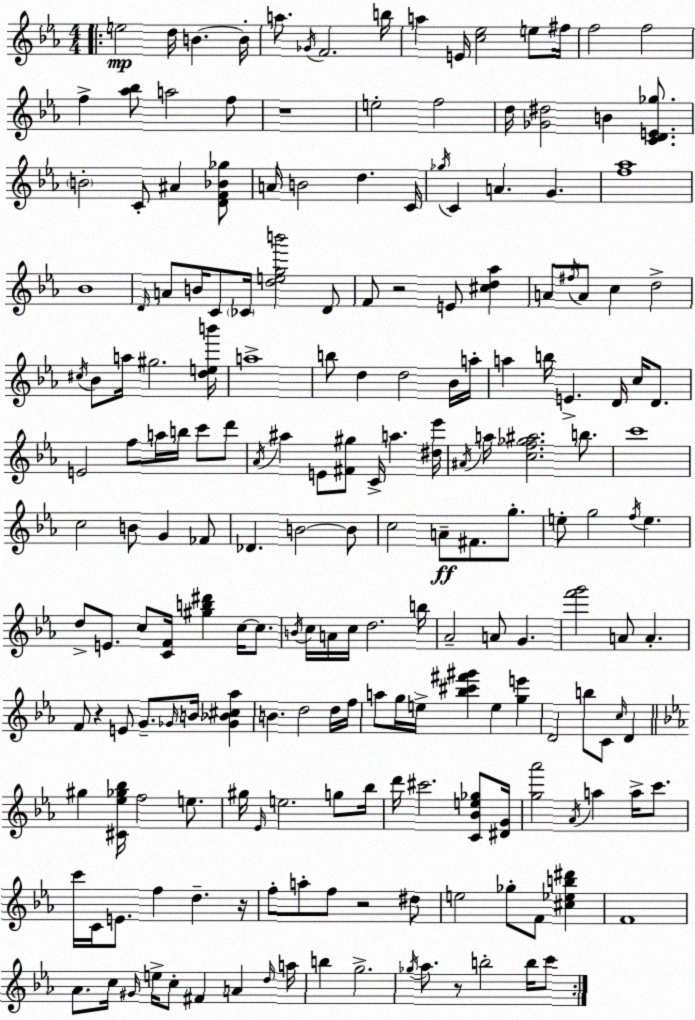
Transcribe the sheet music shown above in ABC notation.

X:1
T:
M:4/4
L:1/8
K:Cm
|: !mp!=e4 d/2 =B3- .=B/2 | =a3/2 {/_G/2} F6 =b/2 | =a2 =E/2 [c_e]4 =e ^f/2 | f4 f4 |
!accent!f2 [ab] =a4 f | z8 | .=e4 f4 | d/2 [_G^d]4 =B2 [C=D=E_g]3/2 |
.=B4 .C ^A2 [DF_B_g] | =A/2 =B4 d3 C/2 | {/_g/2} C2 =A3 =G3 | [fa]8 |
B8 | {D/2} =A =B/2 C _C/2 [d=eg=b']4 D | F z4 =E [^cda]2 | =A {/^f/2} =A c2 !accent!d4 |
{/^c/2} B =a/2 ^g6 [d=e=b']/2 | !accent!=a8 | =b d2 d4 _B/2 .=a/2 | =a2 =b/2 !accent!=E3 D/2 c/2 D3/2 |
=E4 f =a/2 =b/2 c' d' | {/A/2} ^a2 =E [^F^g] !accent!C/2 =a3 [^d_e']/2 | {/^A/2} =a/2 [cf_g^a]6 =b3/2 | c'8 |
c4 =B G2 _F | _D3 =B4- =B | c4 !ff!!tenuto!=A ^F3/2 .g3/2 | .=e g4 {/f/2} =e3 |
!accent!d =E3/2 c [CF]/2 [^g=b^d']2 c/2- c3/2 | {/=B/2} c/2 =A/2 c/2 d6 =b/2 | !tenuto!A4 =A G3 | [f'g']4 =A .=A3 |
F z2 =E !tenuto!G3/2 {_G/2} =B/2 [_G_B^ca]2 | =B3 d4 d/2 f/2 | =a g/2 !accent!=e/2 [b^c'^f'^g']2 =e2 [=g=e']2 | D4 =b C {c/2} D2 ||
K:Cm
^g2 [^Ce_gb]/2 f4 =e3/2 | ^g/2 {E/2} =e6 =g b/2 | d'/2 ^c'6 [=CB=e_g] [^D=G]/2 | [ga']4 {/A/2} =a2 !accent!=a/2 c'3/2 |
c'/2 C/2 =E3/2 f2 !tenuto!d3 z/2 | .f .=a f z4 ^d | =e4 ._g F [^c_e=b^d']2 | F8 |
A3/2 c/2 {^G/2} !accent!=e/2 .c ^F2 =A2 {d/2} =a/2 | =b2 !accent!g6 | {/_g/2} a3/2 z .=b4 =b/2 c' :|